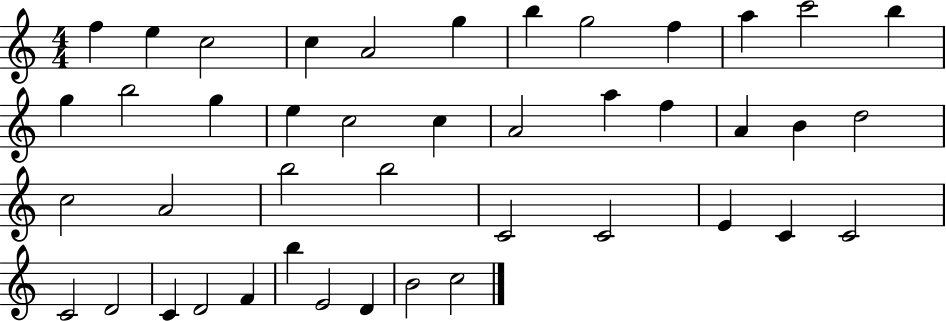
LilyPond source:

{
  \clef treble
  \numericTimeSignature
  \time 4/4
  \key c \major
  f''4 e''4 c''2 | c''4 a'2 g''4 | b''4 g''2 f''4 | a''4 c'''2 b''4 | \break g''4 b''2 g''4 | e''4 c''2 c''4 | a'2 a''4 f''4 | a'4 b'4 d''2 | \break c''2 a'2 | b''2 b''2 | c'2 c'2 | e'4 c'4 c'2 | \break c'2 d'2 | c'4 d'2 f'4 | b''4 e'2 d'4 | b'2 c''2 | \break \bar "|."
}